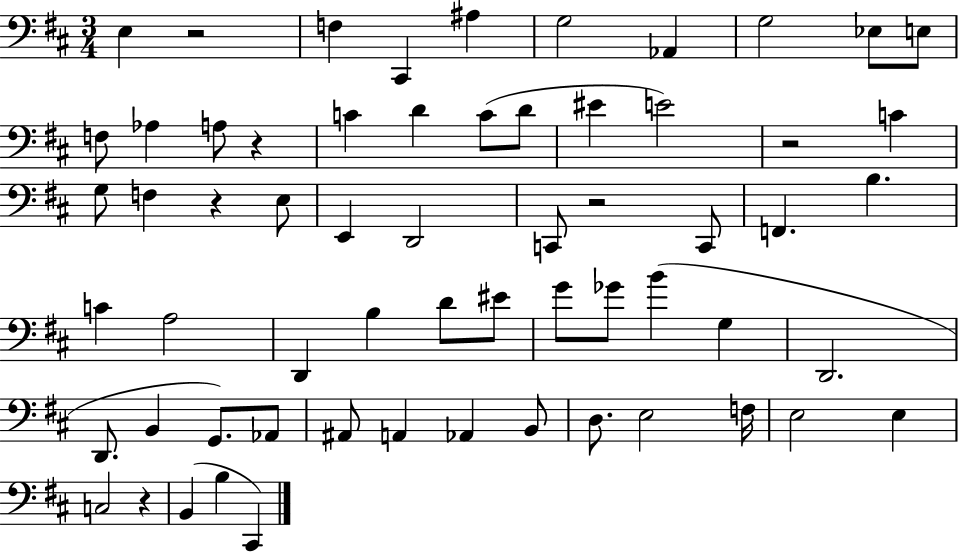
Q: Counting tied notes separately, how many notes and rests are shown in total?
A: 62